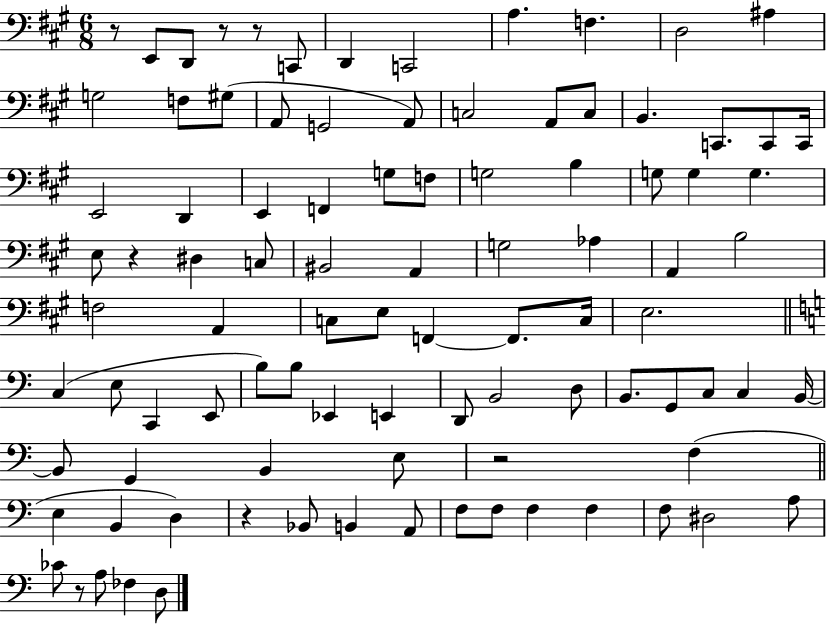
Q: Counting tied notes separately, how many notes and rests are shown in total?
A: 95